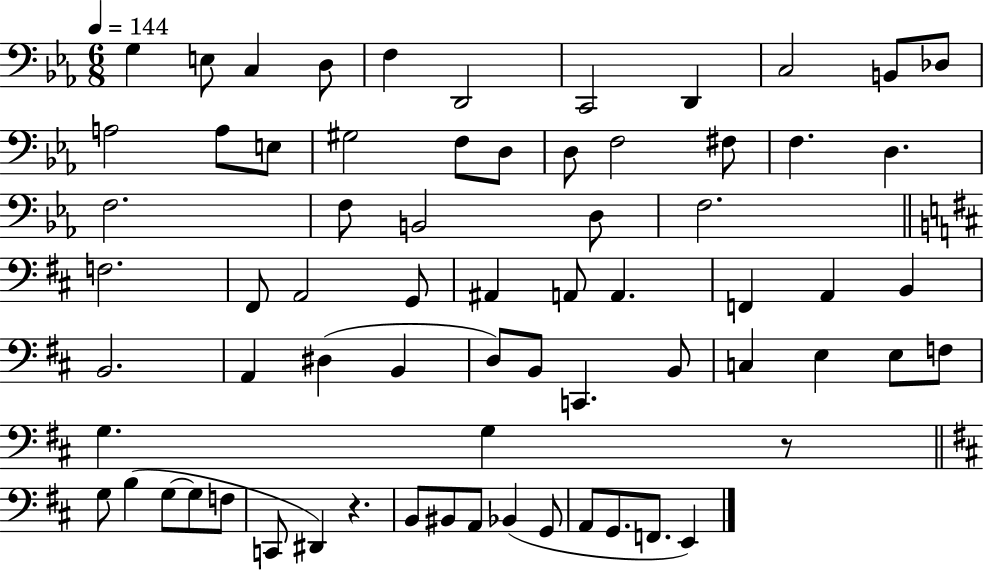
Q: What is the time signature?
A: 6/8